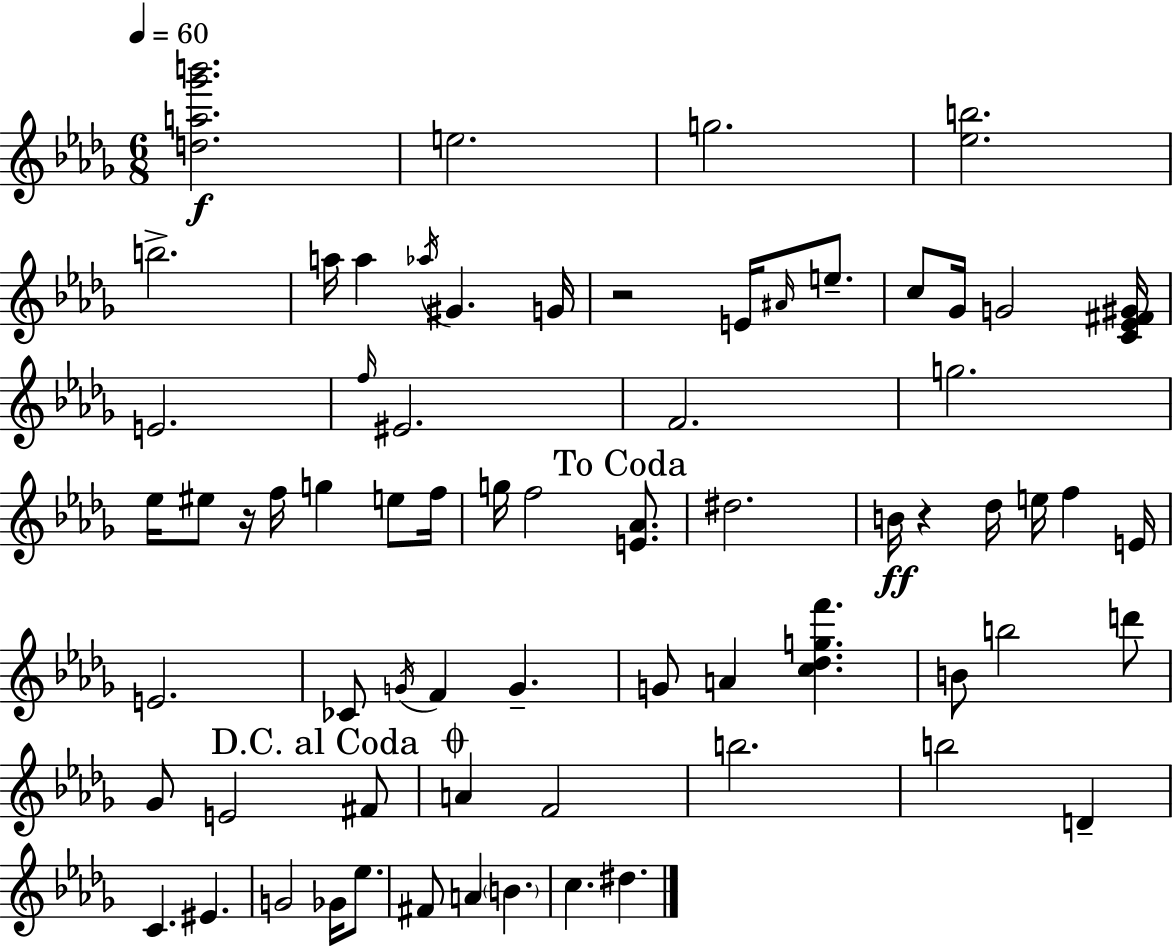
X:1
T:
M:6/8
L:1/8
Q:1/4=60
K:Bbm
!f![=d=ag'=b']6 | =e6 | =g6 | [e=b]6 |
!accent!=b6 | =a/2 =a2 {/_a/2} ^G3 =G/2 | z4 =E/2 {^A/2} !tenuto!=e3/2 | c G/2 =G4 [CE^F^G]/2 |
=E6 | {f/2} ^E6 | F6 | =g6 |
e/2 ^e z/2 f/2 =g2 =e f/2 | =g/2 f4 [=EA]3/2 "^To Coda"| ^d6 | !ff!=B/2 z2 d/2 =e/2 f2 =E/2 |
=E6 | _C {/=G/2} F2 !tenuto!=G3 | =G =A2 [cd=gf']3 | =B =b4 =d' |
G =E4 ^F "^D.C. al Coda"| !coda!=A2 F4 | =b6 | =b4 !tenuto!=D2 |
C3 ^E3 | =G4 _G/2 e3/2 | ^F =A2 =B3 | c3 ^d3 |]